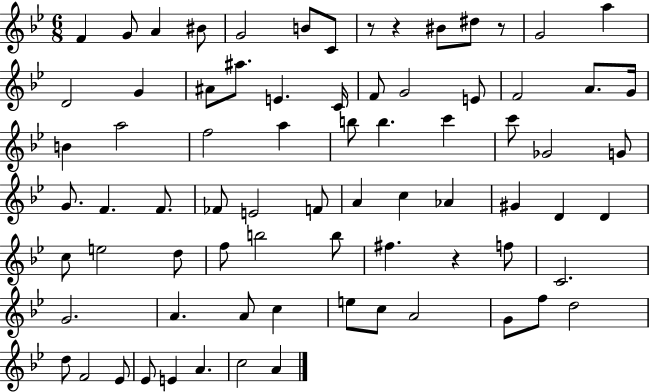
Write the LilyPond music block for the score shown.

{
  \clef treble
  \numericTimeSignature
  \time 6/8
  \key bes \major
  f'4 g'8 a'4 bis'8 | g'2 b'8 c'8 | r8 r4 bis'8 dis''8 r8 | g'2 a''4 | \break d'2 g'4 | ais'8 ais''8. e'4. c'16 | f'8 g'2 e'8 | f'2 a'8. g'16 | \break b'4 a''2 | f''2 a''4 | b''8 b''4. c'''4 | c'''8 ges'2 g'8 | \break g'8. f'4. f'8. | fes'8 e'2 f'8 | a'4 c''4 aes'4 | gis'4 d'4 d'4 | \break c''8 e''2 d''8 | f''8 b''2 b''8 | fis''4. r4 f''8 | c'2. | \break g'2. | a'4. a'8 c''4 | e''8 c''8 a'2 | g'8 f''8 d''2 | \break d''8 f'2 ees'8 | ees'8 e'4 a'4. | c''2 a'4 | \bar "|."
}